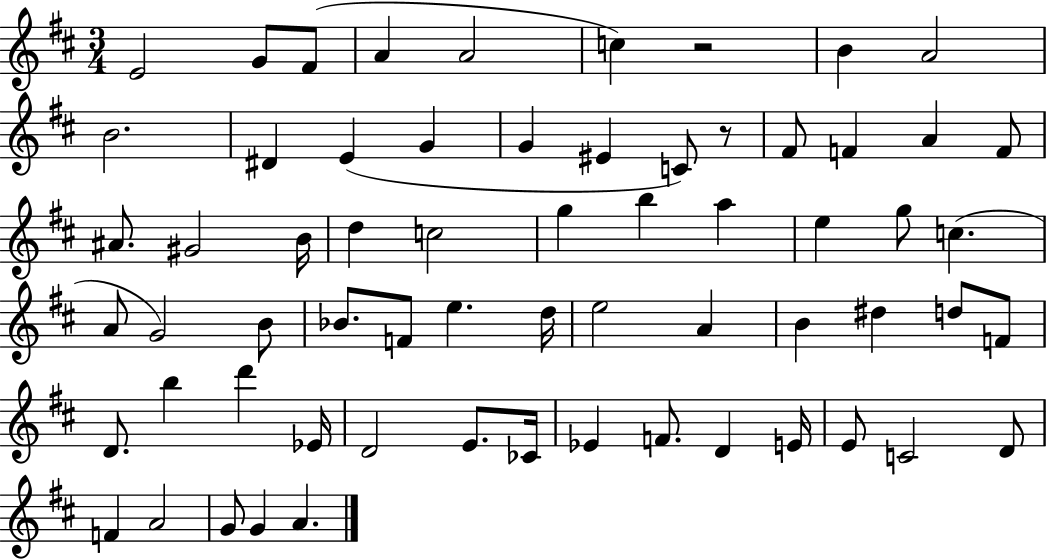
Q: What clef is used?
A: treble